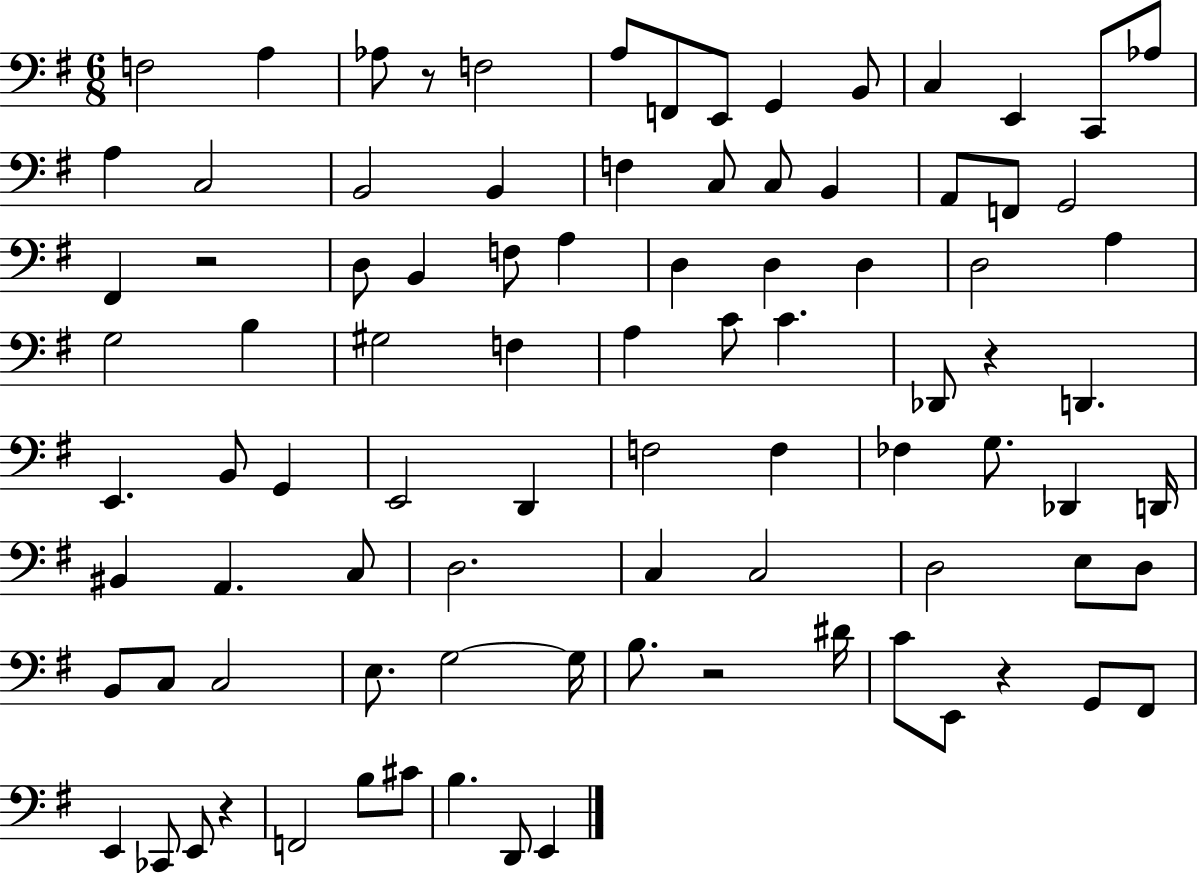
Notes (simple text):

F3/h A3/q Ab3/e R/e F3/h A3/e F2/e E2/e G2/q B2/e C3/q E2/q C2/e Ab3/e A3/q C3/h B2/h B2/q F3/q C3/e C3/e B2/q A2/e F2/e G2/h F#2/q R/h D3/e B2/q F3/e A3/q D3/q D3/q D3/q D3/h A3/q G3/h B3/q G#3/h F3/q A3/q C4/e C4/q. Db2/e R/q D2/q. E2/q. B2/e G2/q E2/h D2/q F3/h F3/q Fb3/q G3/e. Db2/q D2/s B#2/q A2/q. C3/e D3/h. C3/q C3/h D3/h E3/e D3/e B2/e C3/e C3/h E3/e. G3/h G3/s B3/e. R/h D#4/s C4/e E2/e R/q G2/e F#2/e E2/q Cb2/e E2/e R/q F2/h B3/e C#4/e B3/q. D2/e E2/q